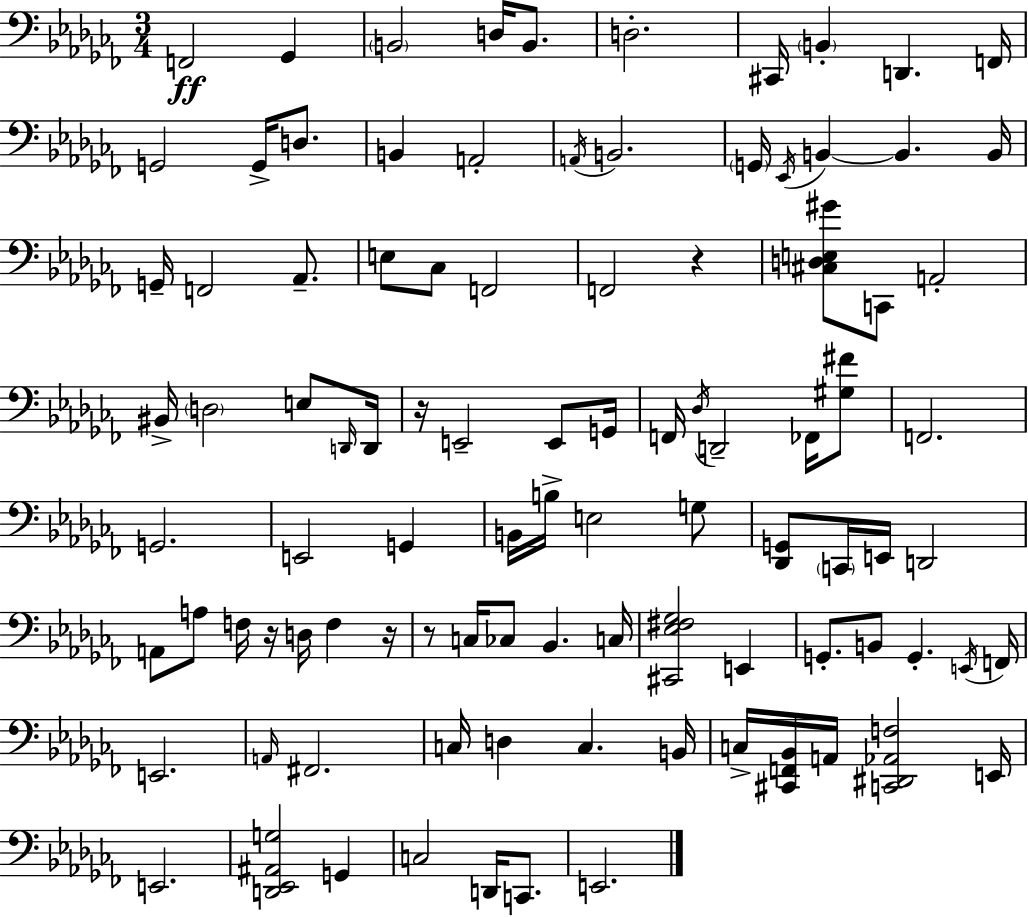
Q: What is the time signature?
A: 3/4